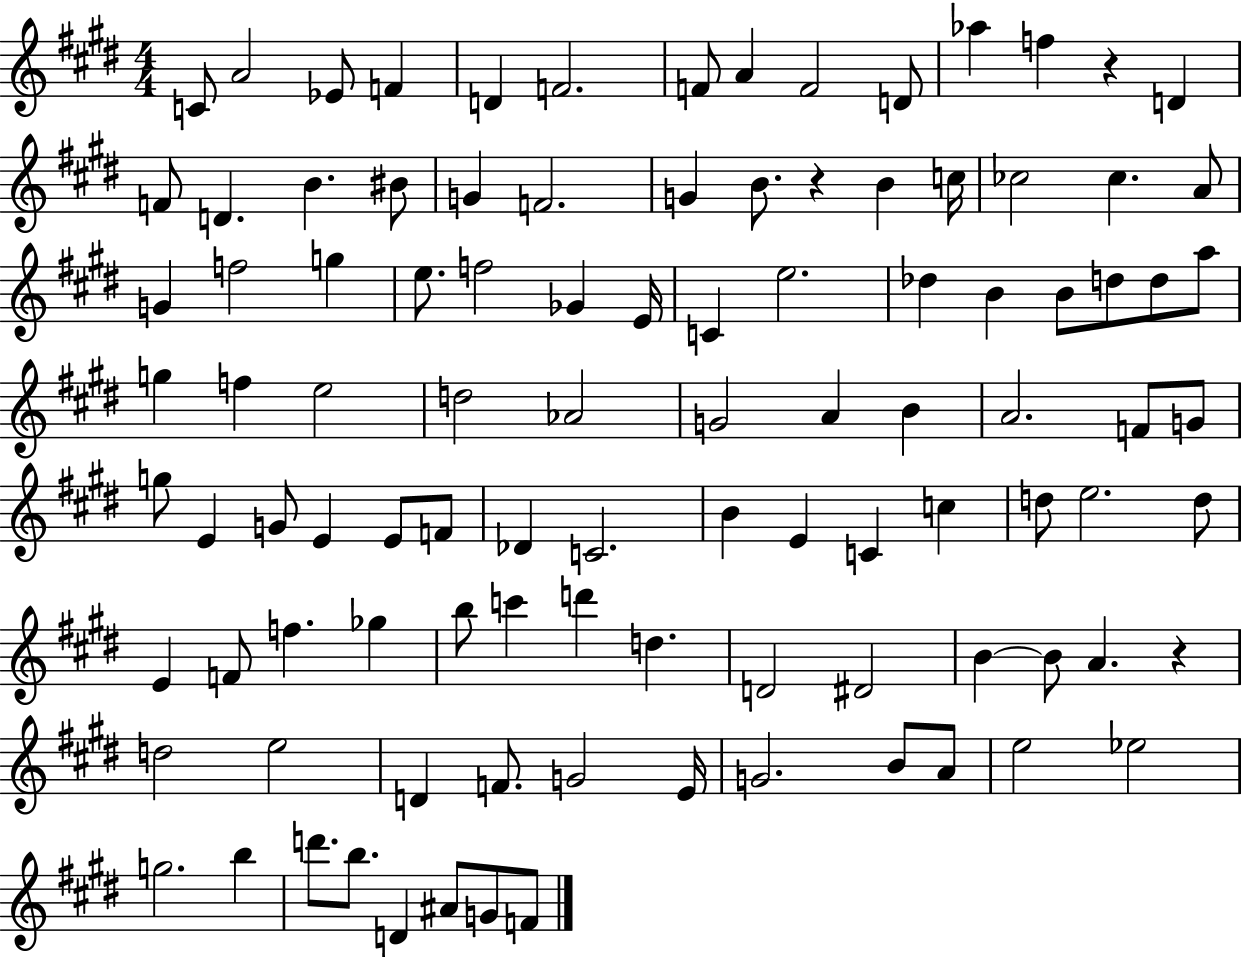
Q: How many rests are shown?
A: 3